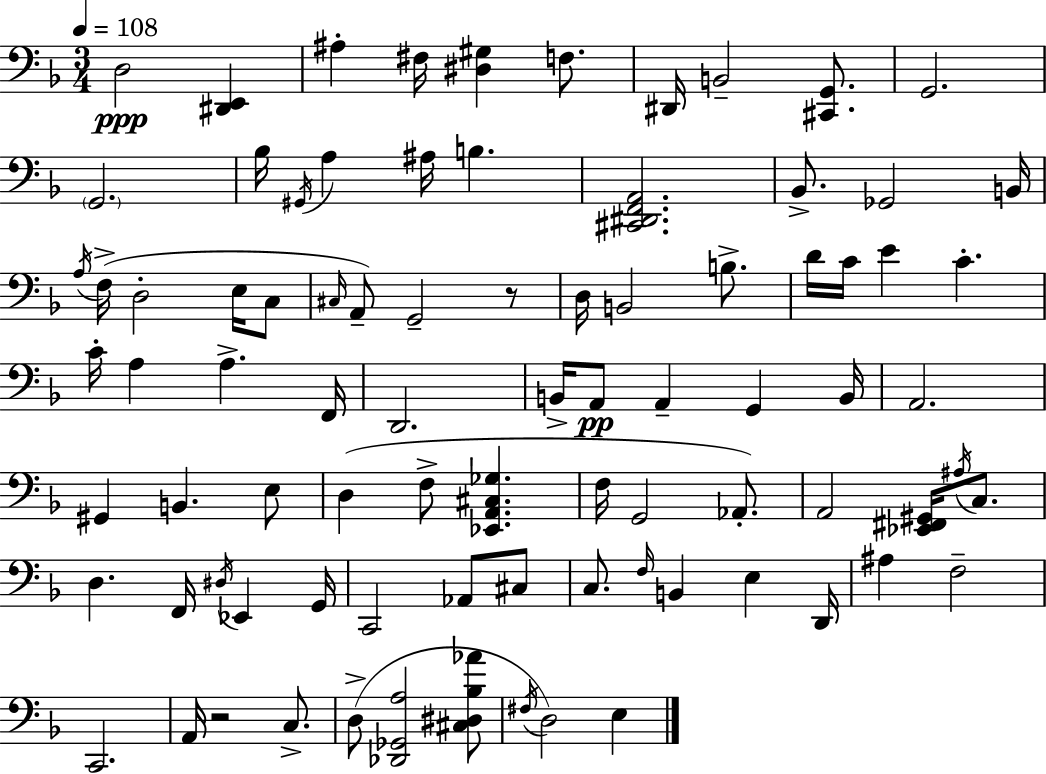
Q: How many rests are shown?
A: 2